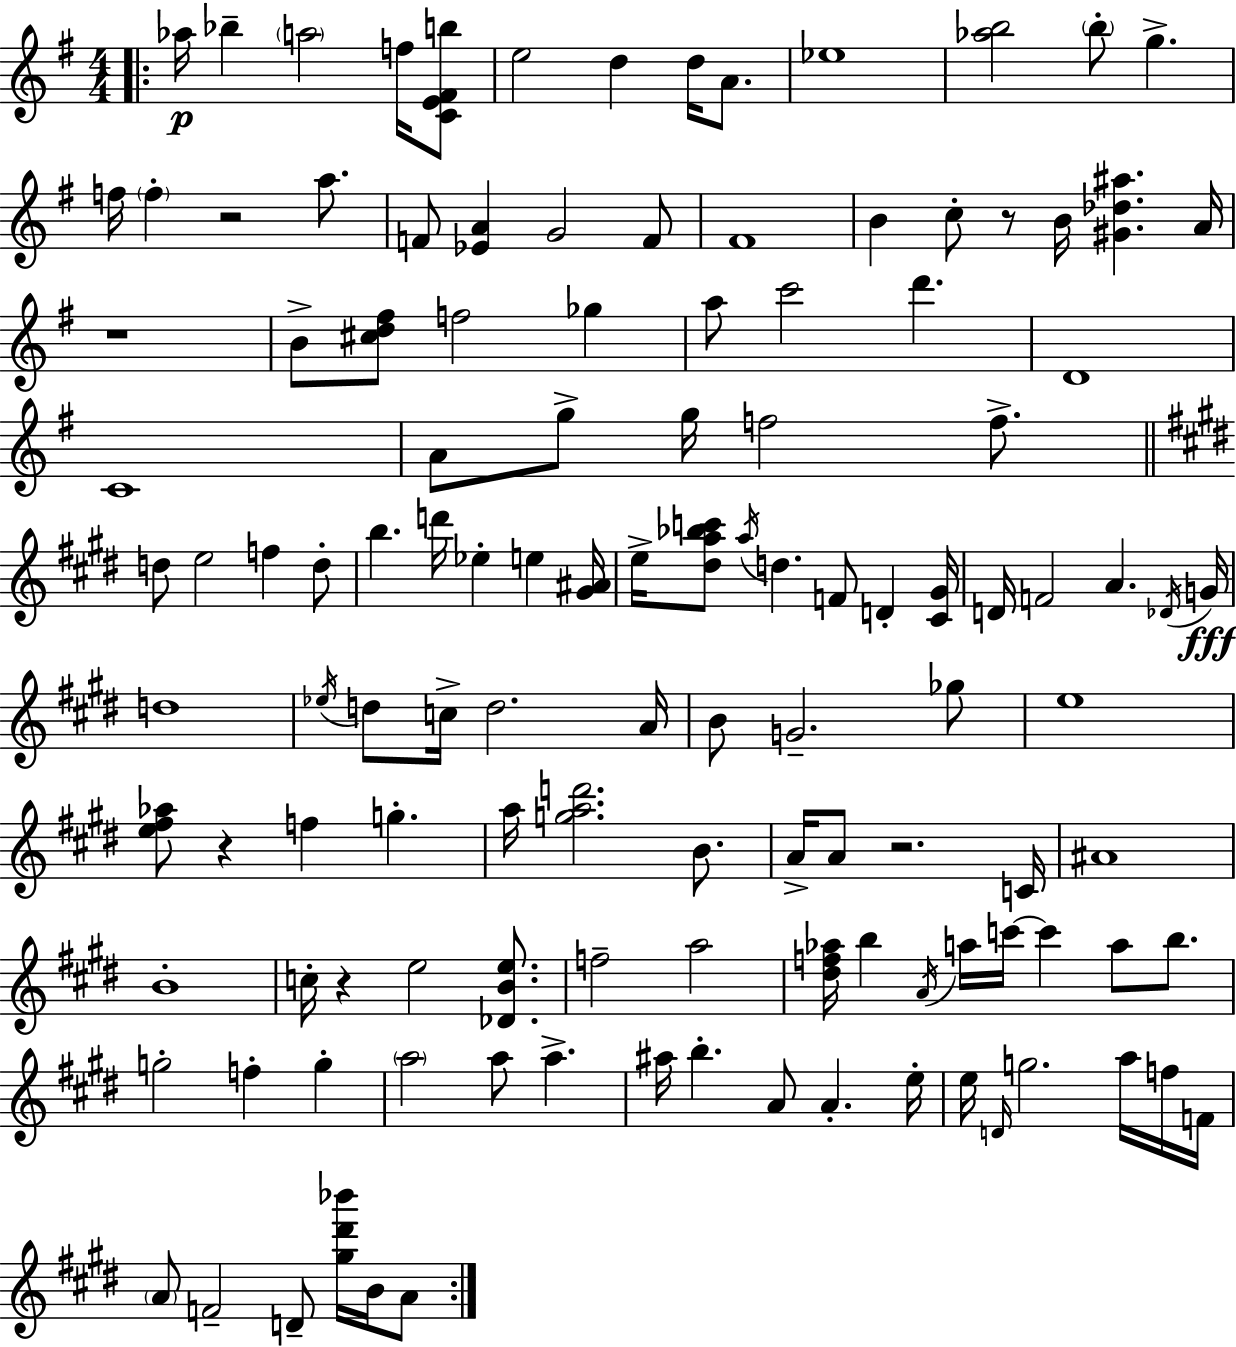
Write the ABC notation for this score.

X:1
T:
M:4/4
L:1/8
K:Em
|: !p!_a/2 !tenuto!_b2 =a4 =f/2 [CE^F=b] | e4 d2 d/2 A3/2 | _e8 | [_ab]4 .b !accent!g3 |
=f/2 .=f2 z4 a3/2 | =F [_EA]2 G4 =F | F8 | B2 .c z B/2 [^G_d^a]3 =A/2 |
z8 | !accent!B [^cdf] =f4 _g2 | a c'4 d'3 | D8 |
C8 | A !accent!g g/2 =f4 !accent!=f3/2 ||
K:E
=d e4 =f2 .=d | b3 =d'/2 ._e2 =e2 [G^A]/2 | !accent!e/2 [da_b=c'] {/a/2} =d3 =F .=D2 [^CG]/2 | =D/2 =F4 A3 {/_D/2} !fff!=G/2 |
=d8 | {/_e/2} =d !accent!=c/2 =d6 A/2 | B !tenuto!=G6 _g | e8 |
[ef_a] z2 =f2 .=g3 | a/2 [=ga=d']6 B3/2 | !accent!A/2 A z6 =C/2 | ^A8 |
.B8 | .=c/2 z2 e4 [_DBe]3/2 | !tenuto!=f4 a4 | [d=f_a]/2 b2 {/=A/2} =a/2 =c'/2- =c'2 =a b3/2 |
.=g4 .=f2 .=g2 | a4 a !accent!a3 | ^a/2 .b3 =A .=A3 .e/2 | e/2 {=D/2} =g6 a/2 =f/2 =F/2 |
A !tenuto!=F4 !tenuto!=D [g^d'_b']/2 =B/2 A :|